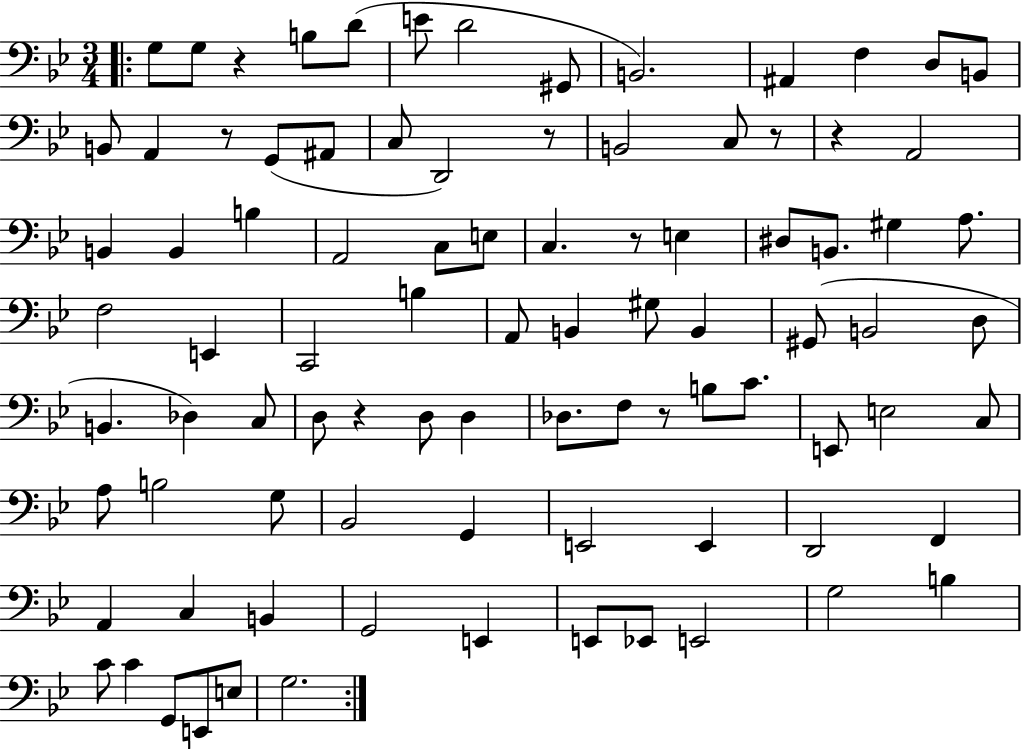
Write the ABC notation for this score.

X:1
T:
M:3/4
L:1/8
K:Bb clef=bass
|: G, G, z2 =B, (D | =E D4 ^G,, | =B,,6) | ^A,,2 F,2 D, =B,, |
=B,, A,,2 z (G,, ^A,, | C, D,,4) z | =B,,4 C, z | z2 A,,4 |
=B,,2 =B,,2 =B,2 | A,,4 C, =E, | C,3 z =E,2 | ^D, =B,,3/2 ^G,2 A,3/2 |
F,4 =E,,2 | C,,4 =B,2 | A,, =B,,2 ^G, =B,,2 | (^G,, =B,,4 D, |
=B,,3 _D,2) C, | D, z2 D, D,2 | _D,3/2 F, z =B, C3/2 | =E,, =E,4 C, |
A, =B,4 G, | B,,4 G,,2 | =E,,4 =E,,2 | D,,4 F,,2 |
A,,2 C,2 =B,,2 | G,,4 =E,,2 | =E,, _E,, =E,,4 | G,4 =B,2 |
C C2 G,, =E,, =E, | G,6 :|